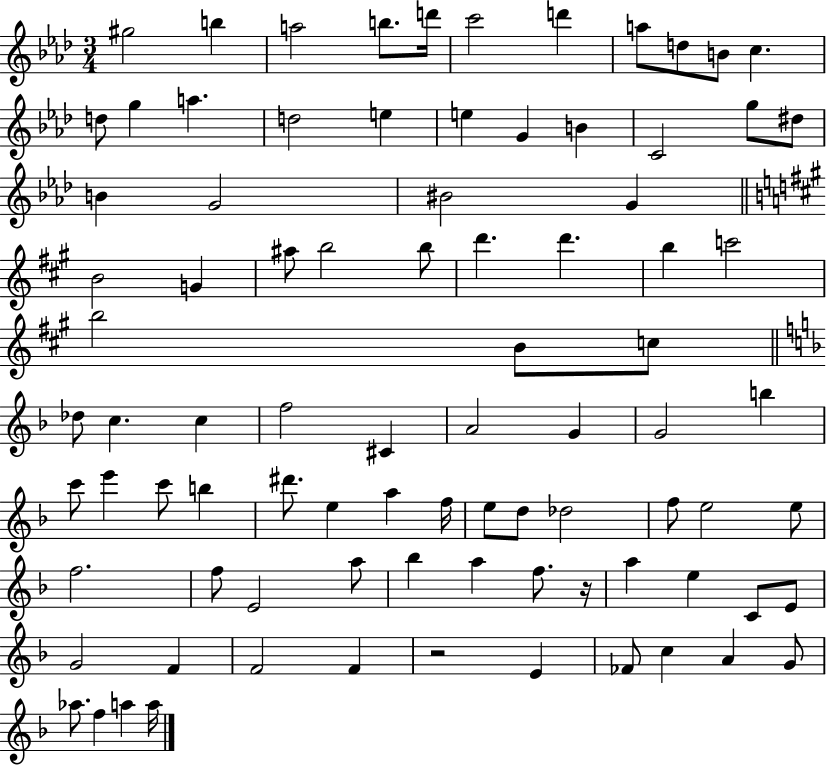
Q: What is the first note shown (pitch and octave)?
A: G#5